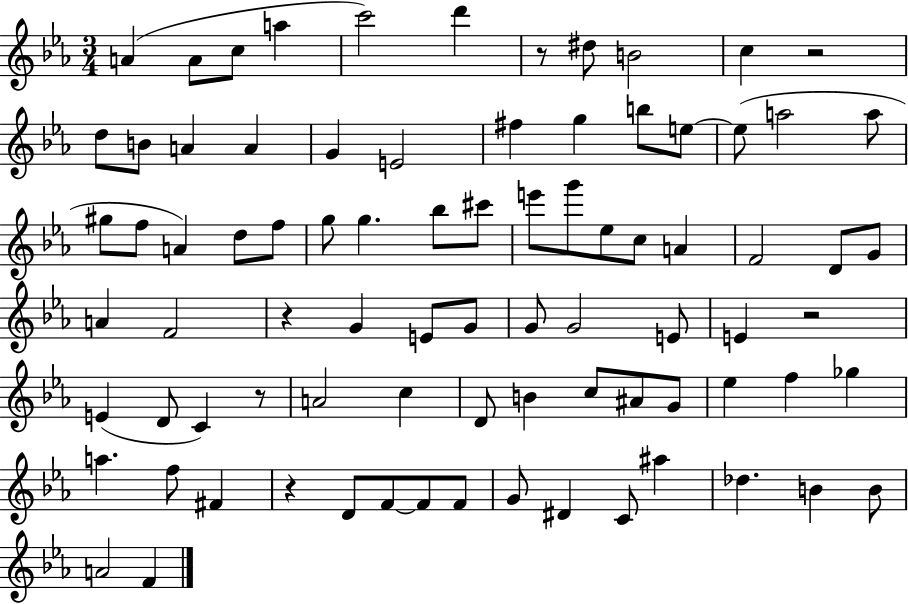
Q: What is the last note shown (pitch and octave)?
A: F4